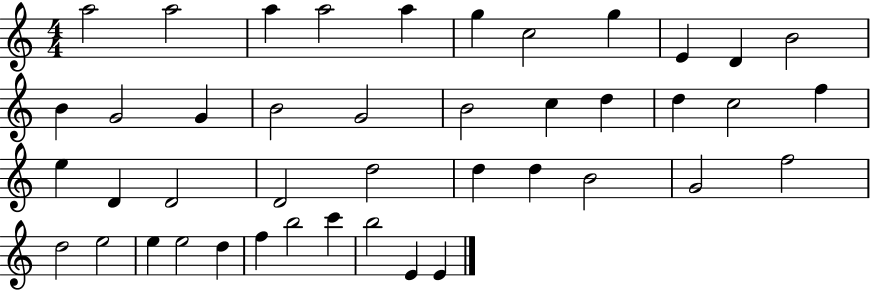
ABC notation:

X:1
T:
M:4/4
L:1/8
K:C
a4 a4 | a2 a4 a2 | g2 c4 g2 | E2 D2 B4 |
B2 G4 G2 | B4 G4 | B4 c2 d2 | d2 c4 f2 |
e2 D2 D4 | D4 d4 | d2 d2 B4 | G4 f4 |
d4 e4 | e2 e4 d2 | f2 b4 c'2 | b4 E2 E2 |]